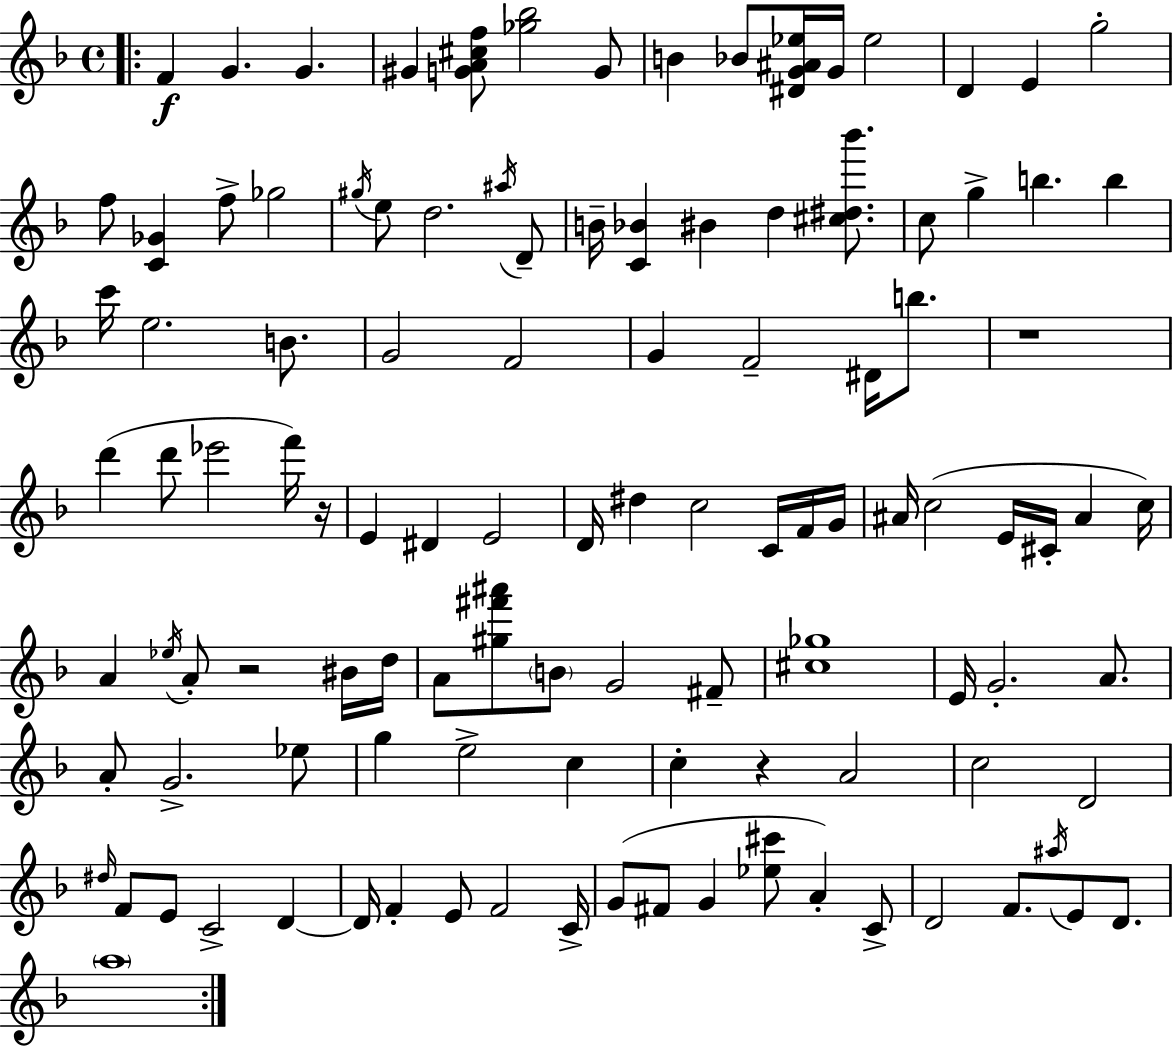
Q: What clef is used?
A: treble